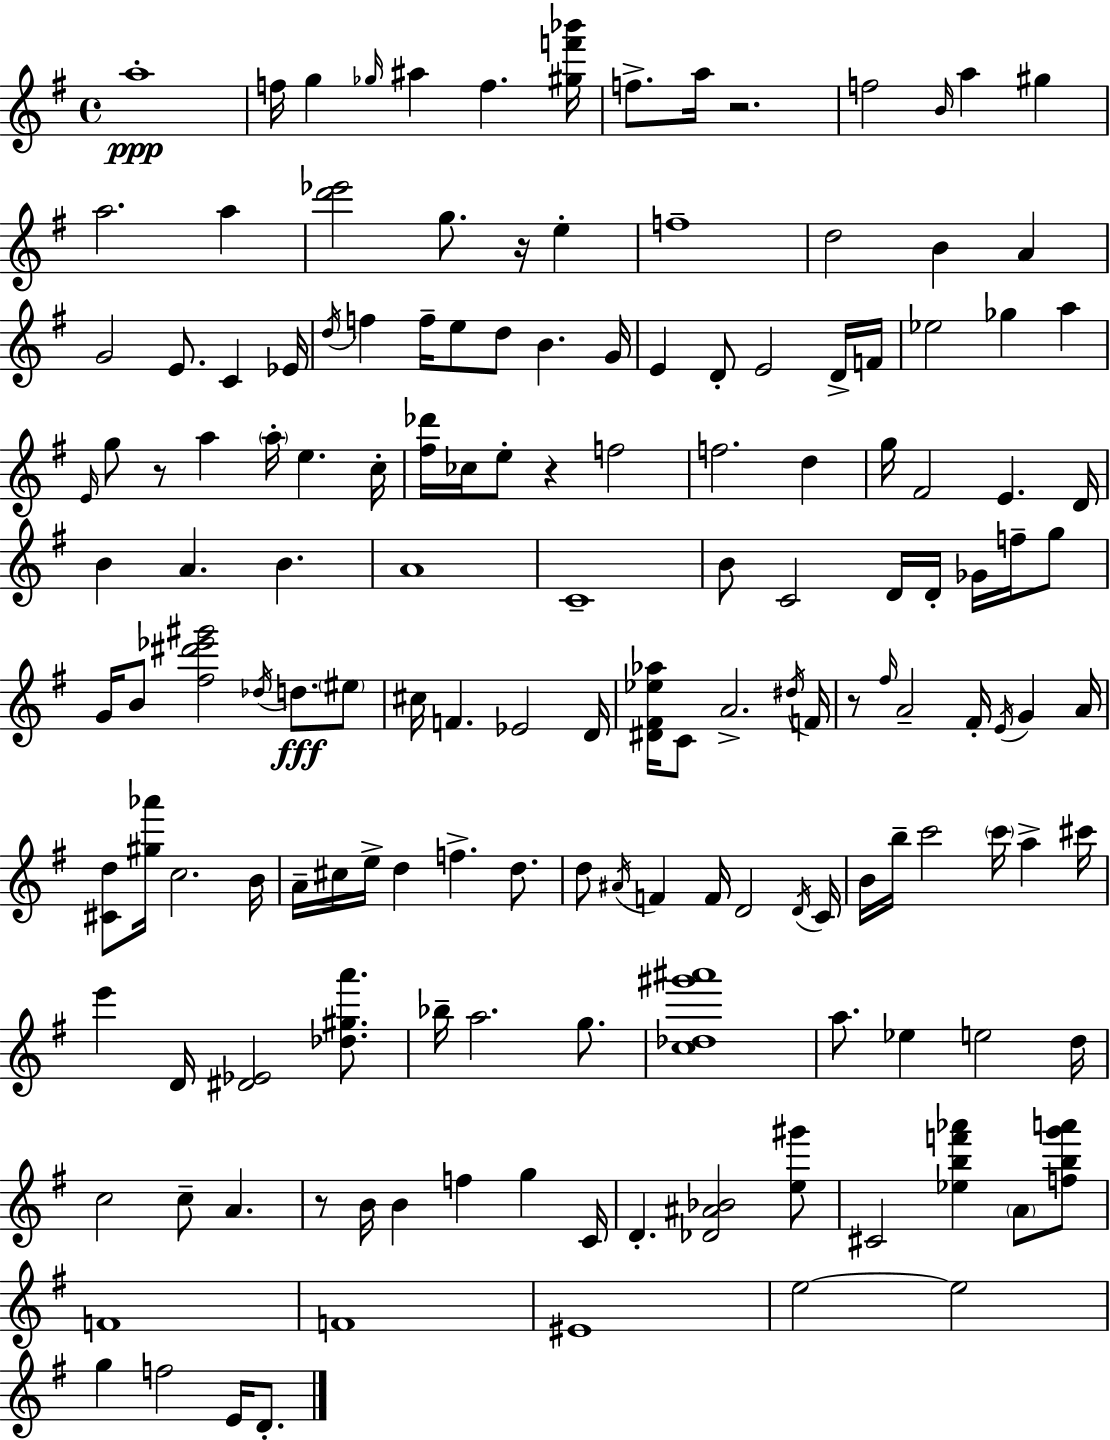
{
  \clef treble
  \time 4/4
  \defaultTimeSignature
  \key g \major
  a''1-.\ppp | f''16 g''4 \grace { ges''16 } ais''4 f''4. <gis'' f''' bes'''>16 | f''8.-> a''16 r2. | f''2 \grace { b'16 } a''4 gis''4 | \break a''2. a''4 | <d''' ees'''>2 g''8. r16 e''4-. | f''1-- | d''2 b'4 a'4 | \break g'2 e'8. c'4 ees'16 | \acciaccatura { d''16 } f''4 f''16-- e''8 d''8 b'4. g'16 | e'4 d'8-. e'2 d'16-> f'16 | ees''2 ges''4 a''4 | \break \grace { e'16 } g''8 r8 a''4 \parenthesize a''16-. e''4. c''16-. | <fis'' des'''>16 ces''16 e''8-. r4 f''2 | f''2. d''4 | g''16 fis'2 e'4. d'16 | \break b'4 a'4. b'4. | a'1 | c'1-- | b'8 c'2 d'16 d'16-. ges'16 f''16-- g''8 | \break g'16 b'8 <fis'' dis''' ees''' gis'''>2 \acciaccatura { des''16 } d''8.\fff \parenthesize eis''8 | cis''16 f'4. ees'2 d'16 | <dis' fis' ees'' aes''>16 c'8 a'2.-> \acciaccatura { dis''16 } f'16 | r8 \grace { fis''16 } a'2-- fis'16-. \acciaccatura { e'16 } g'4 a'16 | \break <cis' d''>8 <gis'' aes'''>16 c''2. b'16 | a'16-- cis''16 e''16-> d''4 f''4.-> d''8. | d''8 \acciaccatura { ais'16 } f'4 f'16 d'2 \acciaccatura { d'16 } c'16 | b'16 b''16-- c'''2 \parenthesize c'''16 a''4-> cis'''16 | \break e'''4 d'16 <dis' ees'>2 <des'' gis'' a'''>8. | bes''16-- a''2. g''8. | <c'' des'' gis''' ais'''>1 | a''8. ees''4 e''2 d''16 | \break c''2 c''8-- a'4. | r8 b'16 b'4 f''4 g''4 c'16 | d'4.-. <des' ais' bes'>2 <e'' gis'''>8 | cis'2 <ees'' b'' f''' aes'''>4 \parenthesize a'8 <f'' b'' g''' a'''>8 | \break f'1 | f'1 | eis'1 | e''2~ e''2 | \break g''4 f''2 e'16 d'8.-. | \bar "|."
}